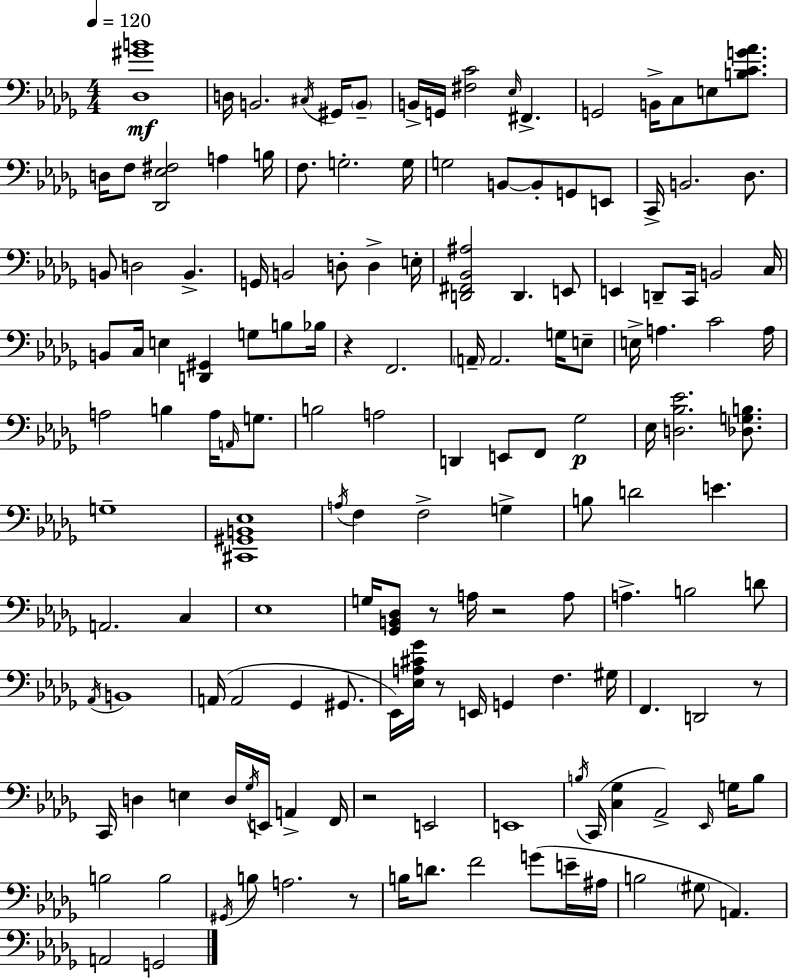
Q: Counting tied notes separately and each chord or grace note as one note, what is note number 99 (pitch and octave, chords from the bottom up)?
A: B2